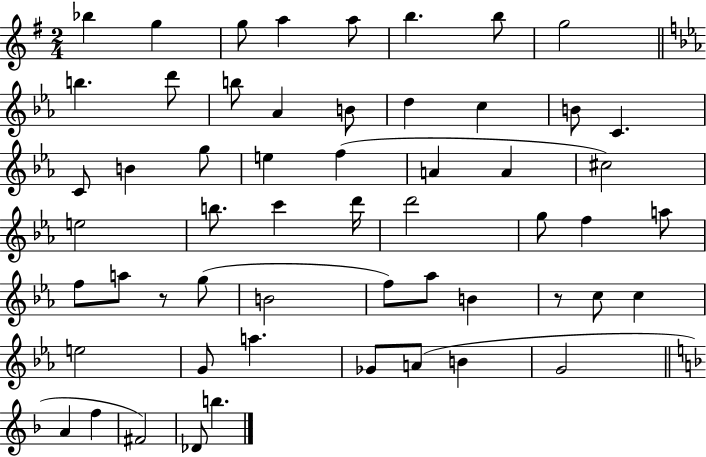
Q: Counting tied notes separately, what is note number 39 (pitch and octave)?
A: Ab5